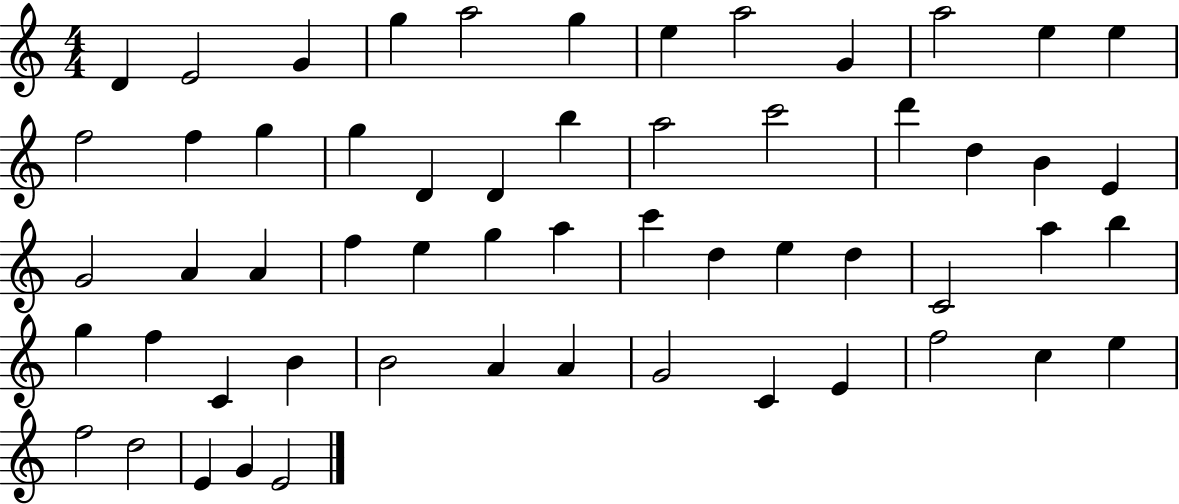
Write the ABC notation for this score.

X:1
T:
M:4/4
L:1/8
K:C
D2 E4 G2 | g2 a4 g2 | e2 a4 G2 | a4 e2 e2 |
f4 f2 g2 | g2 D2 D2 b2 | a4 c'4 | d'2 d2 B2 E2 |
G4 A2 A2 | f2 e2 g2 a2 | c'2 d2 e2 d2 | C4 a2 b2 |
g2 f2 C2 B2 | B4 A2 A2 | G4 C2 E2 | f4 c2 e2 |
f4 d4 | E2 G2 E4 |]